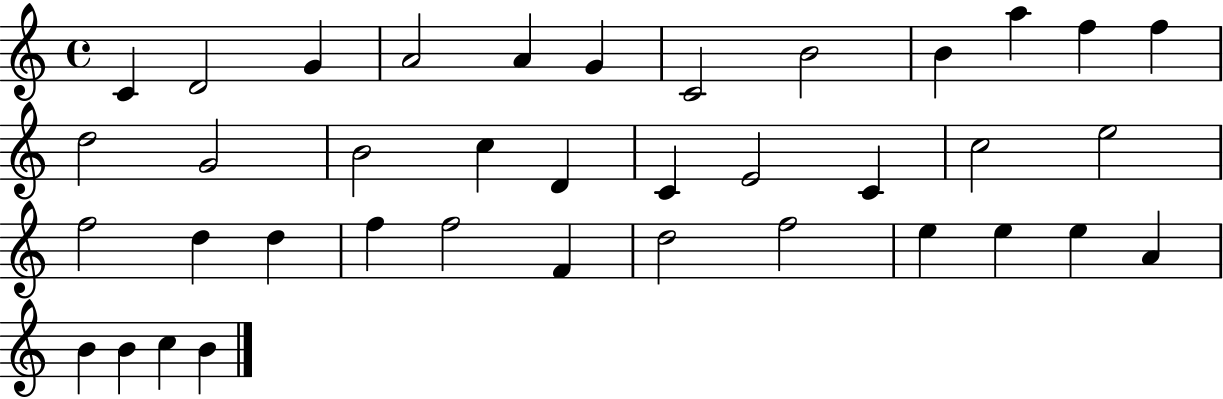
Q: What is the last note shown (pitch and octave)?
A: B4